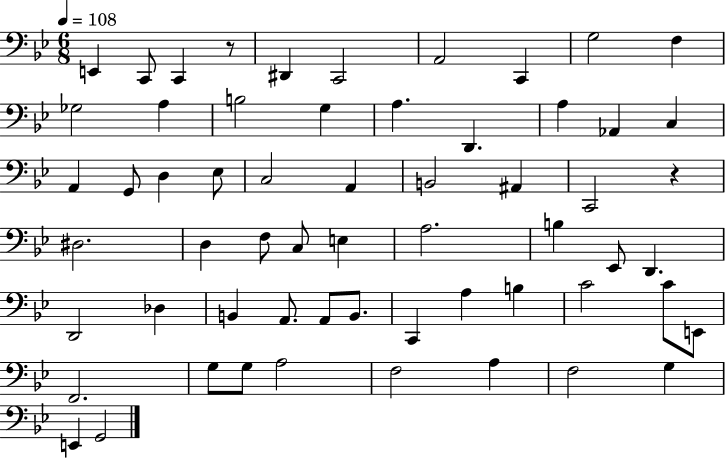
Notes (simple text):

E2/q C2/e C2/q R/e D#2/q C2/h A2/h C2/q G3/h F3/q Gb3/h A3/q B3/h G3/q A3/q. D2/q. A3/q Ab2/q C3/q A2/q G2/e D3/q Eb3/e C3/h A2/q B2/h A#2/q C2/h R/q D#3/h. D3/q F3/e C3/e E3/q A3/h. B3/q Eb2/e D2/q. D2/h Db3/q B2/q A2/e. A2/e B2/e. C2/q A3/q B3/q C4/h C4/e E2/e F2/h. G3/e G3/e A3/h F3/h A3/q F3/h G3/q E2/q G2/h